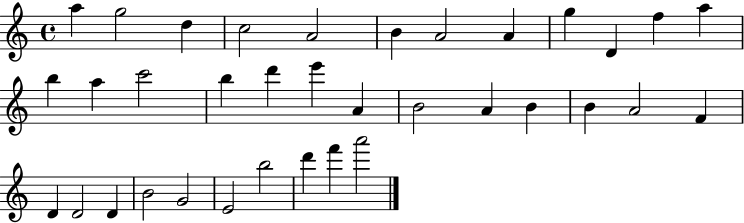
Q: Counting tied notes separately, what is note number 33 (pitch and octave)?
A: D6